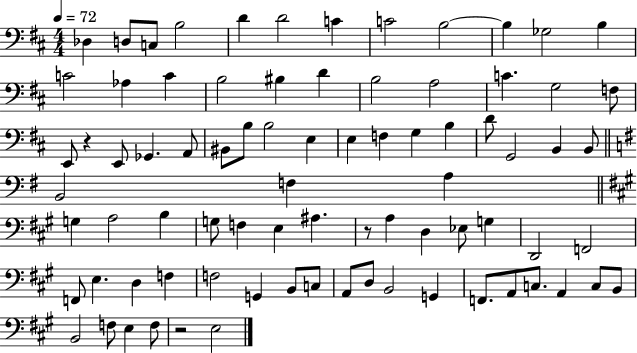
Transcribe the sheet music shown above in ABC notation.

X:1
T:
M:4/4
L:1/8
Q:1/4=72
K:D clef=bass
_D,2 =D, =C, B,4 | D2 D4 =C2 | =C4 B,4- | B,2 _G,4 B,2 |
=C4 _A,2 =C2 | B,4 ^B,2 D2 | B,4 A,4 | =C3 G,4 =F, |
E,, z2 E,, _G,,3 A,, | ^B,, =B, =B,4 E,2 | E,2 =F,2 G,2 B,2 | D G,,4 B,,2 B,, ||
K:G clef=bass
B,,4 =F,2 A,2 ||
K:A clef=bass
=G,2 A,4 B,2 | =G, =F,2 E,2 ^A,3 | z A,2 D,2 _E, =G,2 | D,,4 =F,,4 |
=F,, E,3 D,2 =F,2 | =F,4 =G,,2 B,, =C, | A,, D, B,,4 =G,,2 | =F,,3/2 A,, =C,3/2 A,,2 =C, B,, |
B,,4 =F, E,2 =F, | z4 E,4 |]